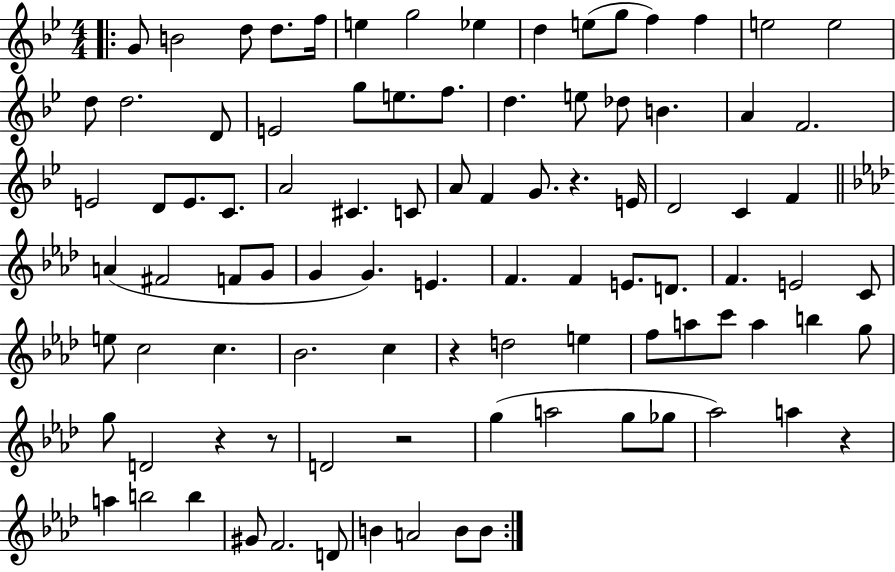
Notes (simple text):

G4/e B4/h D5/e D5/e. F5/s E5/q G5/h Eb5/q D5/q E5/e G5/e F5/q F5/q E5/h E5/h D5/e D5/h. D4/e E4/h G5/e E5/e. F5/e. D5/q. E5/e Db5/e B4/q. A4/q F4/h. E4/h D4/e E4/e. C4/e. A4/h C#4/q. C4/e A4/e F4/q G4/e. R/q. E4/s D4/h C4/q F4/q A4/q F#4/h F4/e G4/e G4/q G4/q. E4/q. F4/q. F4/q E4/e. D4/e. F4/q. E4/h C4/e E5/e C5/h C5/q. Bb4/h. C5/q R/q D5/h E5/q F5/e A5/e C6/e A5/q B5/q G5/e G5/e D4/h R/q R/e D4/h R/h G5/q A5/h G5/e Gb5/e Ab5/h A5/q R/q A5/q B5/h B5/q G#4/e F4/h. D4/e B4/q A4/h B4/e B4/e